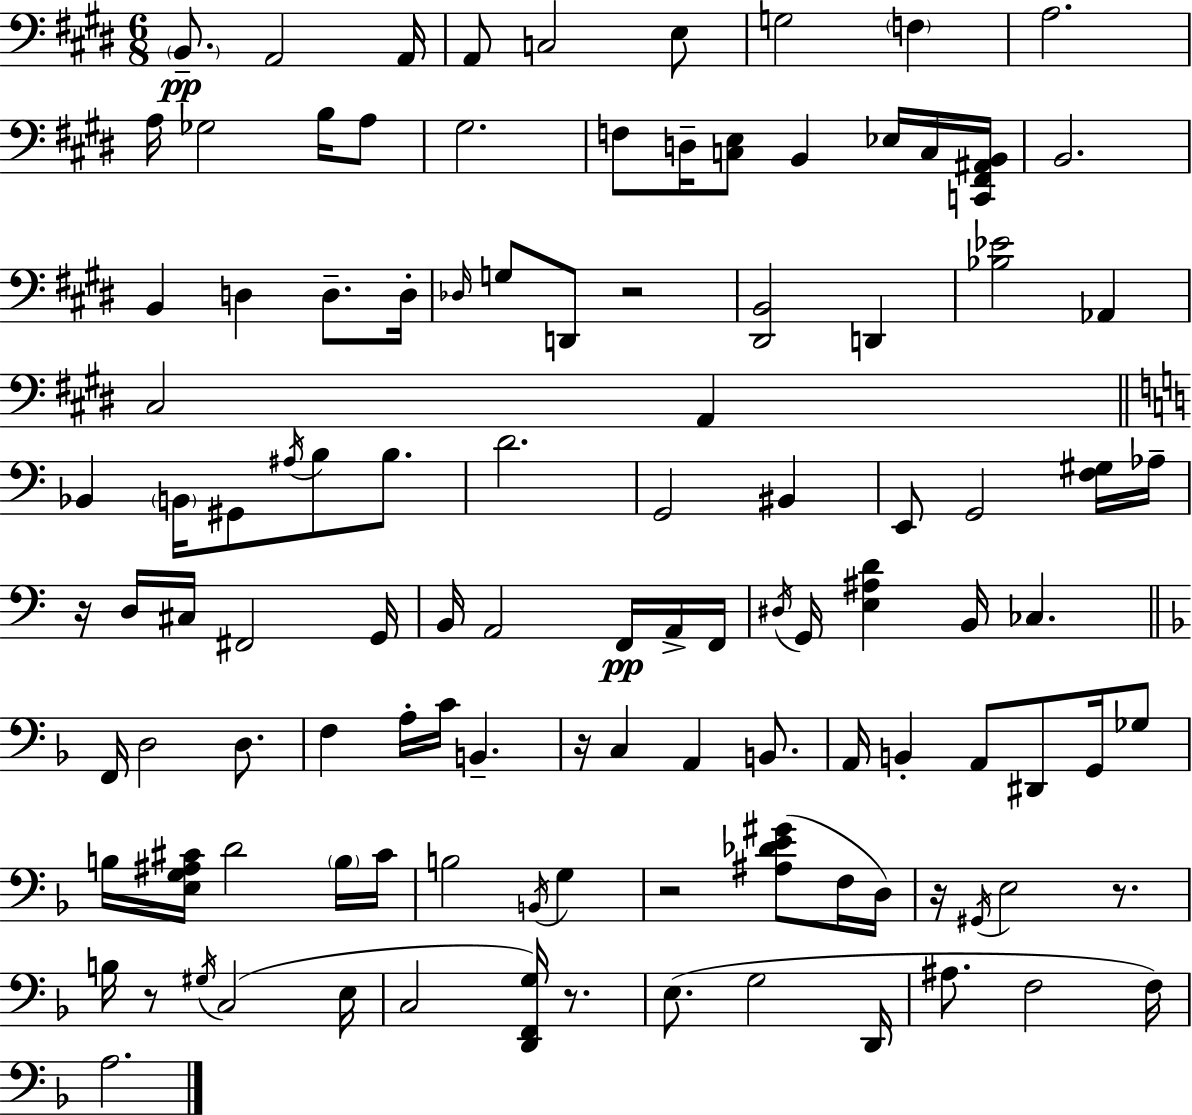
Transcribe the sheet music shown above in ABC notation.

X:1
T:
M:6/8
L:1/8
K:E clef=bass
!pp!!tenuto!B,,3/2 A,,4 A,,/2 | A,, =C,4 E, | =G,4 =F,2 | A,6 |
A,/2 _G,4 B,/2 A, | G,6 | =F, !tenuto!=D,/2 [=C,E,] B,,2 _E,/2 =C,/2 [=C,,^F,,^A,,B,,]/2 | B,,6 |
B,,2 =D,2 !tenuto!=D,3/2 .=D,/2 | {_D,/2} =G, =D,, z4 | [D,,B,,]4 =D,,2 | [_B,_E]4 _A,,2 |
C,4 A,,2 ||
K:C clef=bass
_B,,2 =B,,/2 ^G,, {/^A,/2} =B, =B,3/2 | D6 | G,,4 ^B,,2 | E,, G,,4 [F,^G,]/2 !tenuto!_A,/2 |
z/2 D,/2 ^C,/2 ^F,,4 G,,/2 | B,,/2 A,,4 !pp!F,,/2 !accent!A,,/2 F,,/2 | {/^D,/2} G,,/2 [E,^A,=D]2 B,,/2 _C,3 ||
K:F clef=bass
F,,/2 D,4 D,3/2 | F,2 .A,/2 C/2 !tenuto!=B,,3 | z/2 C,2 A,,2 =B,,3/2 | A,,/2 .=B,,2 A,, ^D,, G,,/2 _G, |
=B,/2 [E,G,^A,^C]/2 D4 =B,/2 ^C/2 | =B,4 {/=B,,/2} G,2 | z4 ([^A,_DE^G] F,/2 =D,/2) | z/2 {/^G,,/2} E,4 z3/2 |
=B,/2 z {/^G,/2} (C,4 E,/2 | C,4 [D,,F,,G,]/2) z3/2 | (E,3/2 G,4 D,,/2 | ^A,3/2 F,4 F,/2) |
A,6 |]